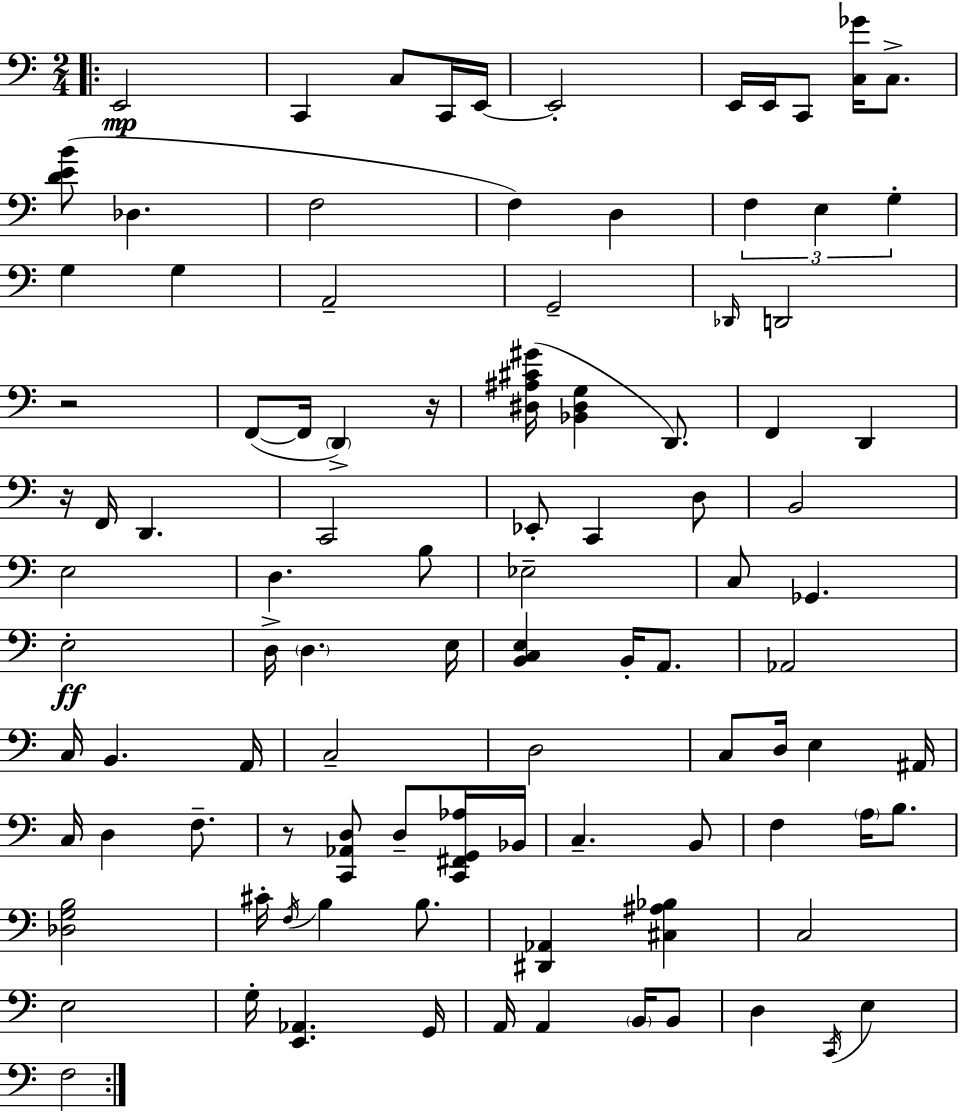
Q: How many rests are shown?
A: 4